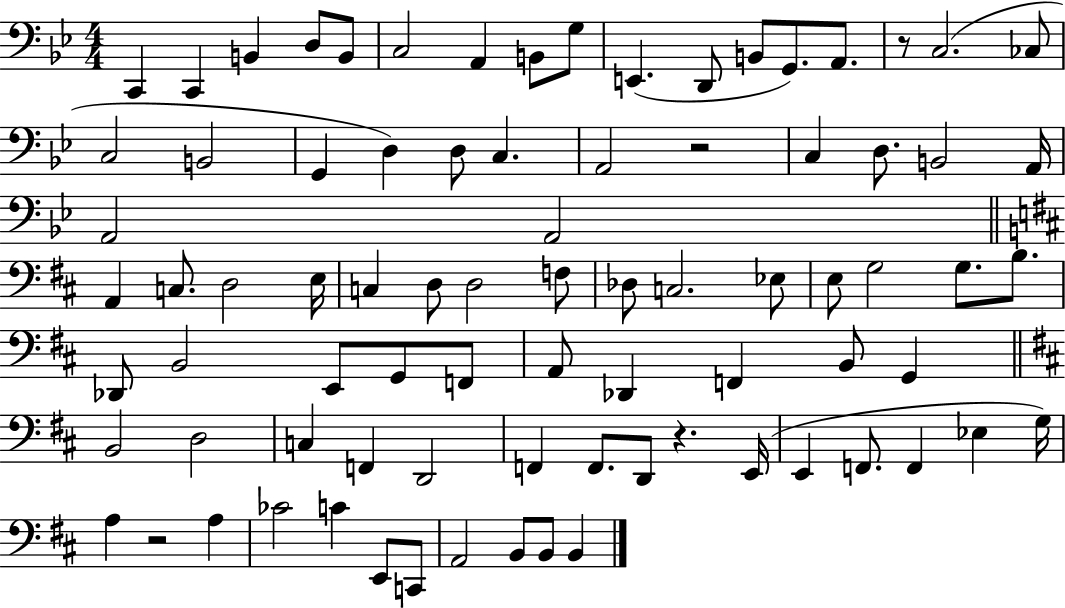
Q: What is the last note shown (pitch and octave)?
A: B2